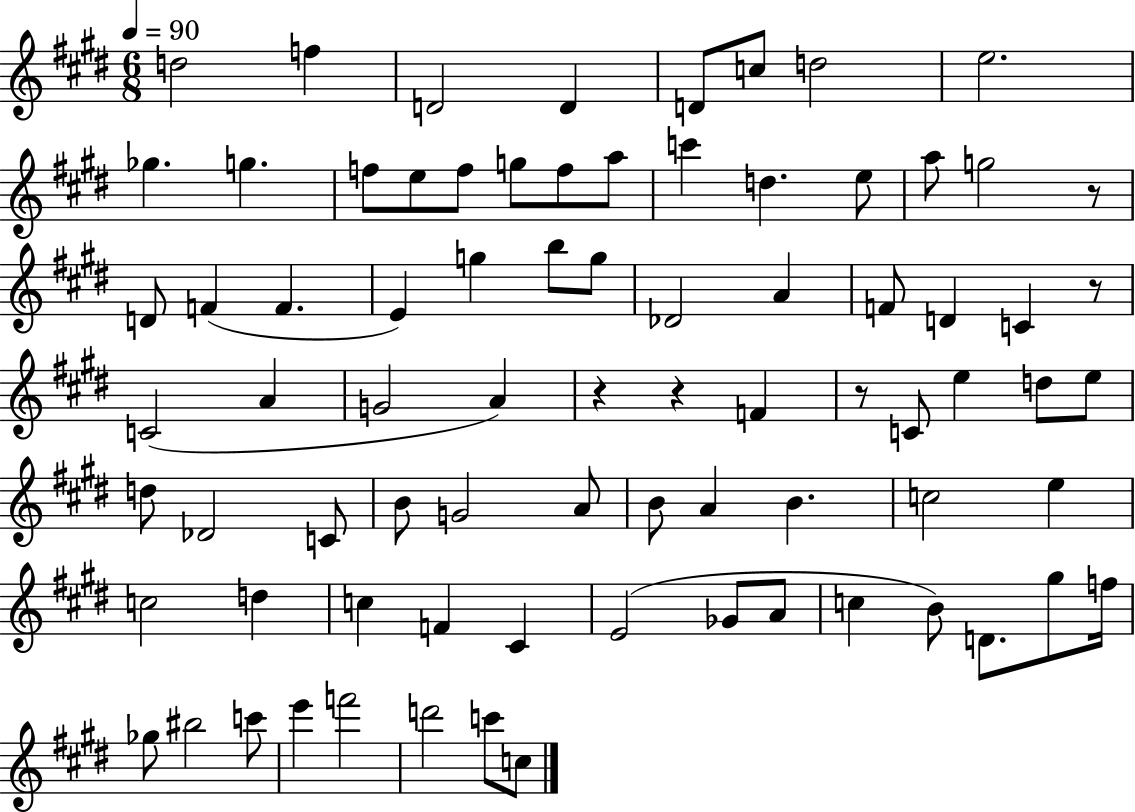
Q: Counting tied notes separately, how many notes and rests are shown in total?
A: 79